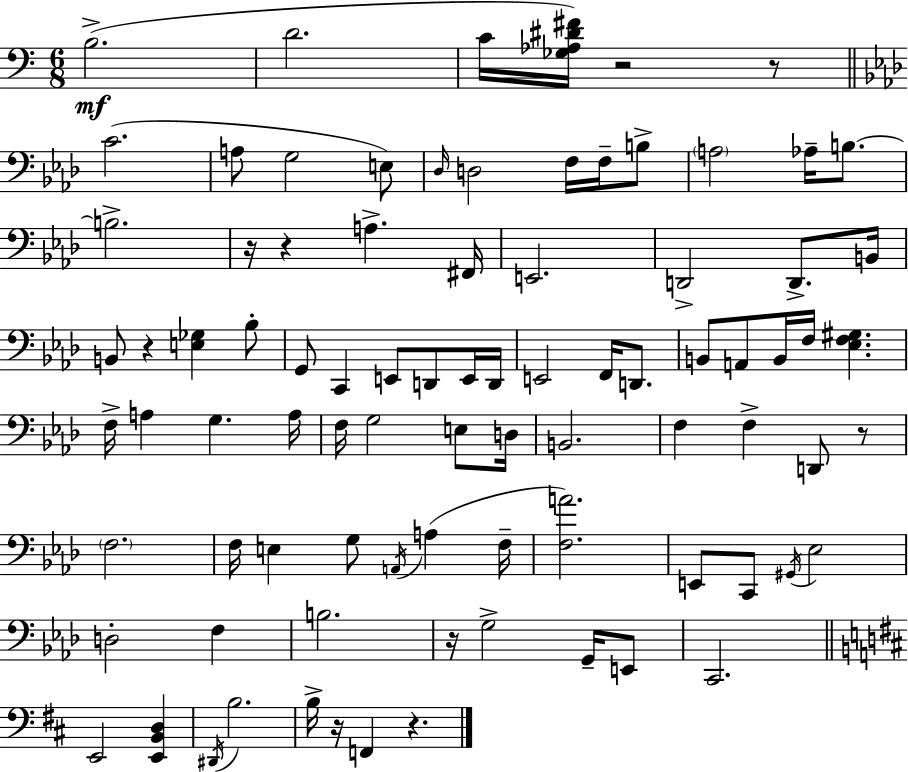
{
  \clef bass
  \numericTimeSignature
  \time 6/8
  \key a \minor
  b2.->(\mf | d'2. | c'16 <ges aes dis' fis'>16) r2 r8 | \bar "||" \break \key aes \major c'2.( | a8 g2 e8) | \grace { des16 } d2 f16 f16-- b8-> | \parenthesize a2 aes16-- b8.~ | \break b2.-> | r16 r4 a4.-> fis,16 | e,2. | d,2-> d,8.-> b,16 | \break b,8 r4 <e ges>4 bes8-. | g,8 c,4 e,8 d,8 e,16 d,16 | e,2 f,16 d,8. | b,8 a,8 b,16 f16 <ees f gis>4. | \break f16-> a4 g4. a16 | f16 g2 e8 d16 | b,2. | f4 f4-> d,8 r8 | \break \parenthesize f2. | f16 e4 g8 \acciaccatura { a,16 } a4( f16-- | <f a'>2.) | e,8 c,8 \acciaccatura { gis,16 } ees2 | \break d2-. f4 | b2. | r16 g2-> g,16-- e,8 | c,2. | \break \bar "||" \break \key d \major e,2 <e, b, d>4 | \acciaccatura { dis,16 } b2. | b16-> r16 f,4 r4. | \bar "|."
}